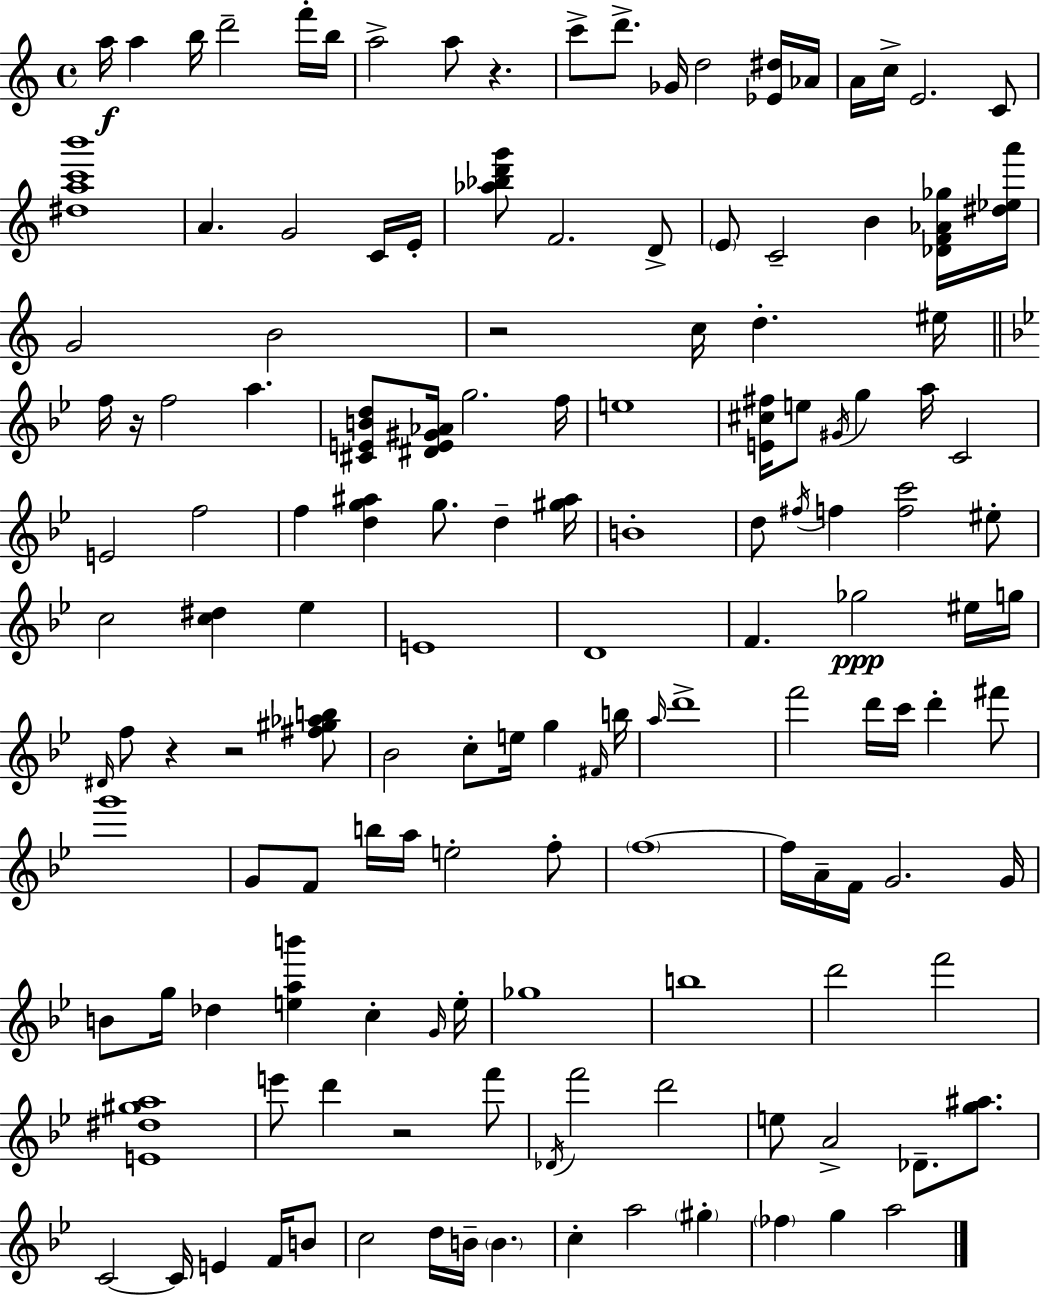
X:1
T:
M:C
L:1/8
K:C
!f!a/2 a2 b/2 !tenuto!d'4 .f'/2 b/2 | !accent!a4 a z3 | !accent!c' !accent!d'3/2 _G/2 d4 [_E^d]/2 _A/2 | A/2 !accent!c/2 E6 C |
[^dac'b']8 | A3 G4 C/2 .E/2 | [_a_bd'g'] F6 !accent!D | E !tenuto!C4 B2 [_DF_A_g]/2 [^d_e=a']/2 |
G4 B4 | z4 c/2 .d3 ^e/2 ||
K:Bb
f/2 z/2 f4 a3 | [^C=E=Bd] [^D=E^G_A]/2 =g6 f/2 | =e8 | [=E^c^f]/2 =e {/^G/2} =g2 a/2 =C4 |
=E4 f4 | f2 [dg^a]2 g3/2 !tenuto!d2 [^g^a]/2 | .=B8 | d {/^f/2} =f2 [=fc']4 .^e |
c4 [c^d]2 e2 | =E8 | D8 | F3 !ppp!_g4 ^e/2 =g/2 |
{^D/2} f z2 z4 [^f^g_a=b] | B4 .c =e/2 g2 {^F/2} =b/2 | {a/2} !accent!d'8 | f'4 d'/2 c'/2 .d'2 ^f' |
g'8 | G F =b/2 a/2 .=e4 .f | f8- | f/2 !tenuto!A/2 F/2 G6 G/2 |
=B g/2 _d2 [=ea=b']2 .c2 {G/2} .=e/2 | _g8 | =b8 | d'4 f'4 |
[=E^d^ga]8 | =e' d'2 z4 f' | {/_D/2} f'4 =d'4 | =e !accent!A4 !tenuto!_D3/2 [g^a]3/2 |
C4- C/2 =E2 F/2 =B | c4 d/2 !tenuto!=B/2 =B3 | .c2 a4 .^g2 | _f2 g2 a4 |]